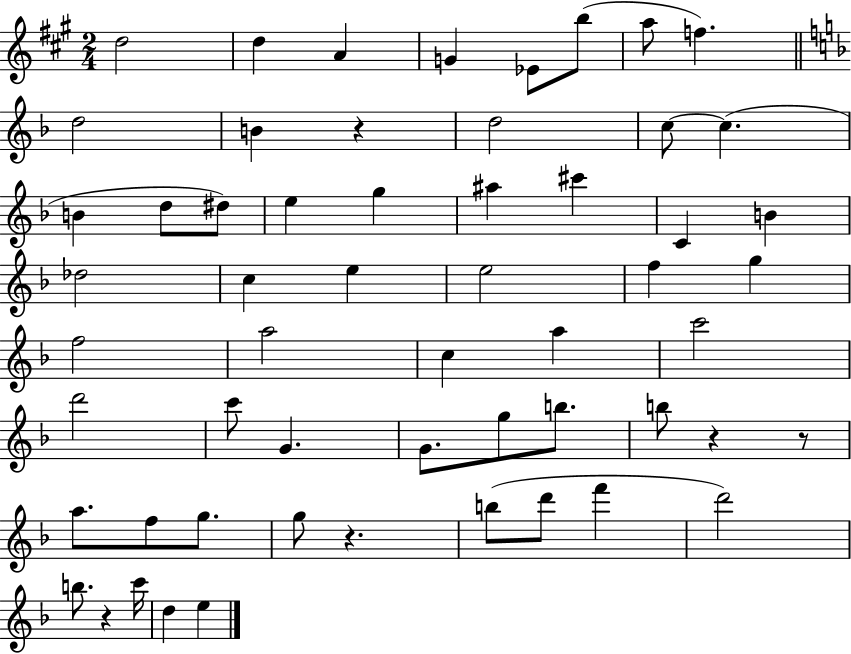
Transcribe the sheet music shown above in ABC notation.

X:1
T:
M:2/4
L:1/8
K:A
d4 | d2 A2 | =G2 _E (b | a =f3) ||
K:F
d4 | =B2 z2 | d4 | c- (c3 |
=B2 d ^d) | e2 g2 | ^a2 ^c'2 | C2 =B2 |
_d4 | c2 e2 | e4 | f2 g2 |
f4 | a4 | c2 a2 | c'4 |
d'4 | c' G3 | G3/2 g =b3/2 | =b z2 z |
a3/2 f g3/2 | g z3 | (=b d' f'2 | d'4) |
=b3/2 z2 c'/2 | d2 e2 |]